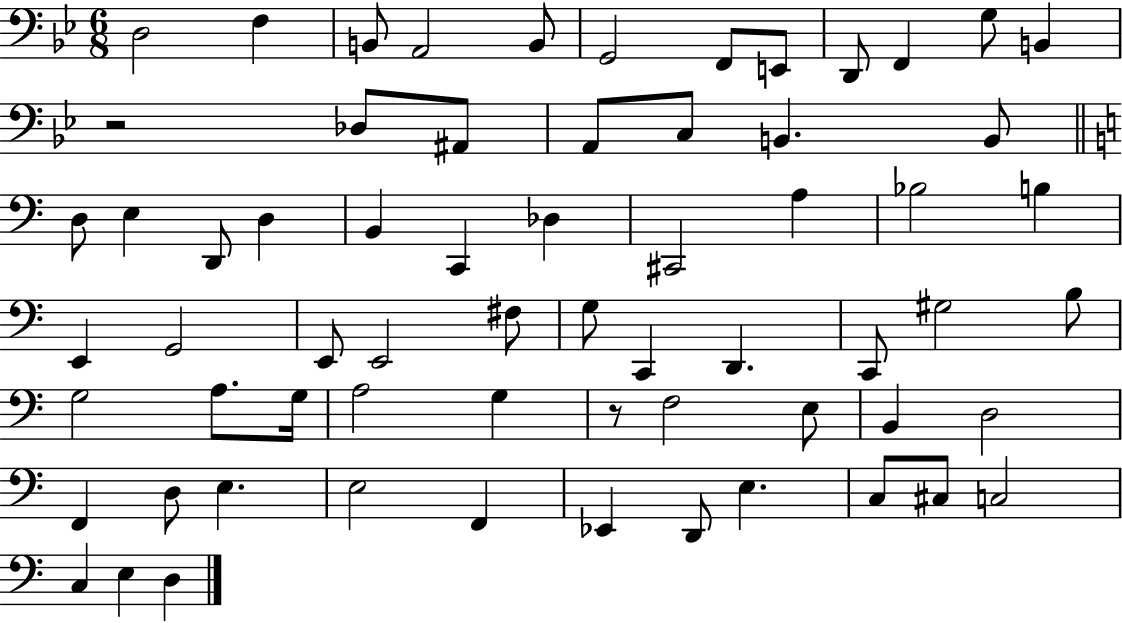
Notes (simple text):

D3/h F3/q B2/e A2/h B2/e G2/h F2/e E2/e D2/e F2/q G3/e B2/q R/h Db3/e A#2/e A2/e C3/e B2/q. B2/e D3/e E3/q D2/e D3/q B2/q C2/q Db3/q C#2/h A3/q Bb3/h B3/q E2/q G2/h E2/e E2/h F#3/e G3/e C2/q D2/q. C2/e G#3/h B3/e G3/h A3/e. G3/s A3/h G3/q R/e F3/h E3/e B2/q D3/h F2/q D3/e E3/q. E3/h F2/q Eb2/q D2/e E3/q. C3/e C#3/e C3/h C3/q E3/q D3/q